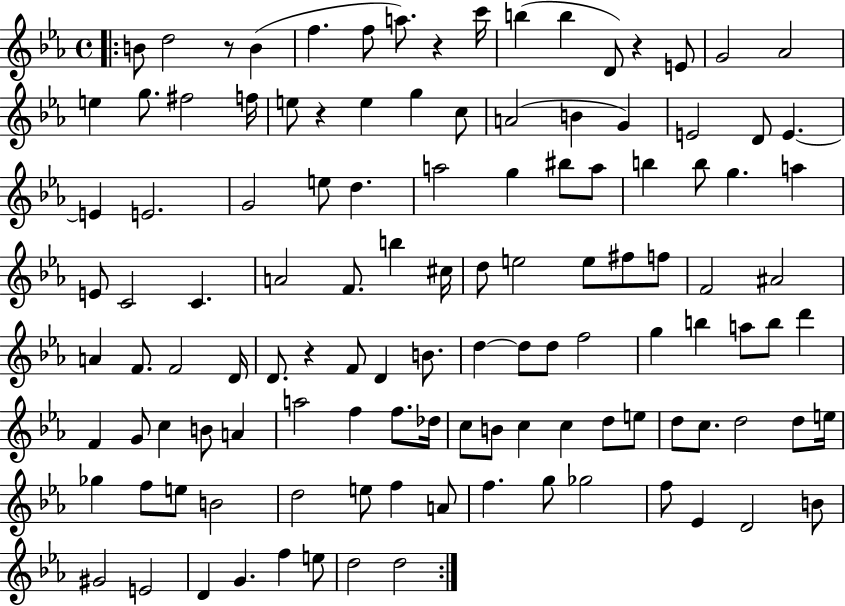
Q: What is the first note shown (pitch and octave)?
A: B4